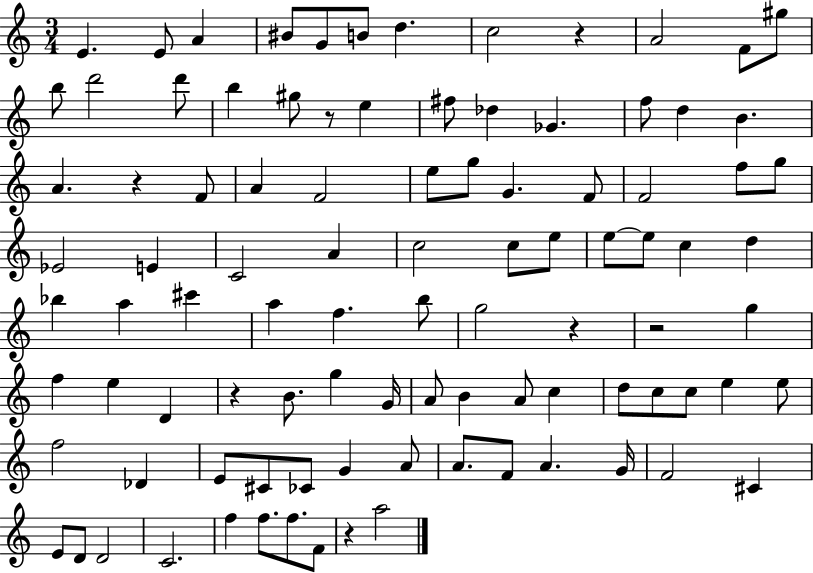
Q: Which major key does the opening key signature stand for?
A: C major